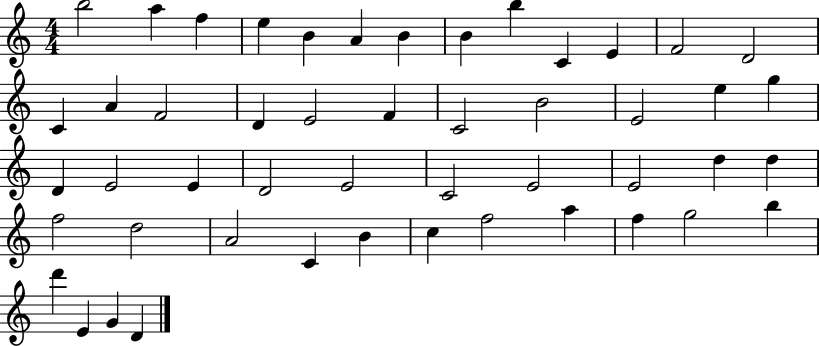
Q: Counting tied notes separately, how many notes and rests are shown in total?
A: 49